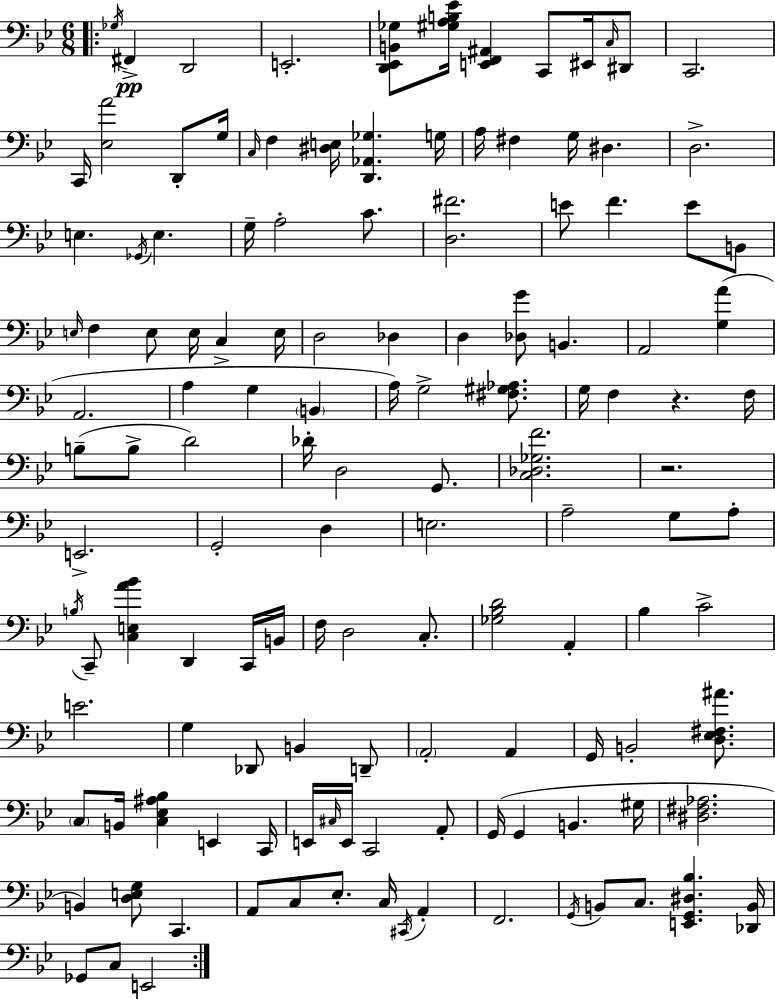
{Gb3/s} F#2/q D2/h E2/h. [D2,Eb2,B2,Gb3]/e [G#3,A3,B3,Eb4]/s [E2,F2,A#2]/q C2/e E#2/s {C3/s} D#2/e C2/h. C2/s [Eb3,A4]/h D2/e G3/s {C3/s} F3/q [D#3,E3]/s [D2,Ab2,Gb3]/q. G3/s A3/s F#3/q G3/s D#3/q. D3/h. E3/q. {Gb2/s} E3/q. G3/s A3/h C4/e. [D3,F#4]/h. E4/e F4/q. E4/e B2/e {E3/s} F3/q E3/e E3/s C3/q E3/s D3/h Db3/q D3/q [Db3,G4]/e B2/q. A2/h [G3,A4]/q A2/h. A3/q G3/q B2/q A3/s G3/h [F#3,G#3,Ab3]/e. G3/s F3/q R/q. F3/s B3/e B3/e D4/h Db4/s D3/h G2/e. [C3,Db3,Gb3,F4]/h. R/h. E2/h. G2/h D3/q E3/h. A3/h G3/e A3/e {B3/s} C2/e [C3,E3,A4,Bb4]/q D2/q C2/s B2/s F3/s D3/h C3/e. [Gb3,Bb3,D4]/h A2/q Bb3/q C4/h E4/h. G3/q Db2/e B2/q D2/e A2/h A2/q G2/s B2/h [D3,Eb3,F#3,A#4]/e. C3/e B2/s [C3,Eb3,A#3,Bb3]/q E2/q C2/s E2/s {C#3/s} E2/s C2/h A2/e G2/s G2/q B2/q. G#3/s [D#3,F#3,Ab3]/h. B2/q [D3,E3,G3]/e C2/q. A2/e C3/e Eb3/e. C3/s {C#2/s} A2/q F2/h. {G2/s} B2/e C3/e. [E2,G2,D#3,Bb3]/q. [Db2,B2]/s Gb2/e C3/e E2/h